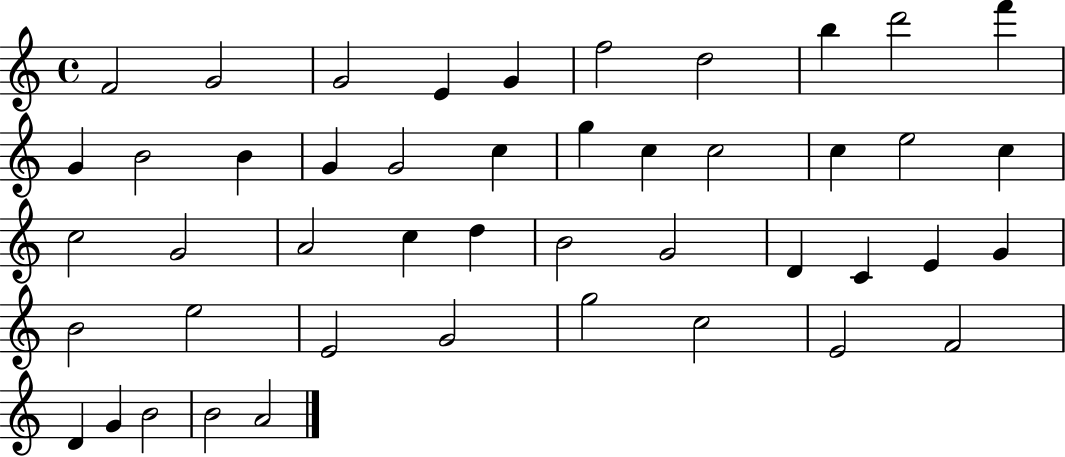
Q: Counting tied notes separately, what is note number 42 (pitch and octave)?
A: D4